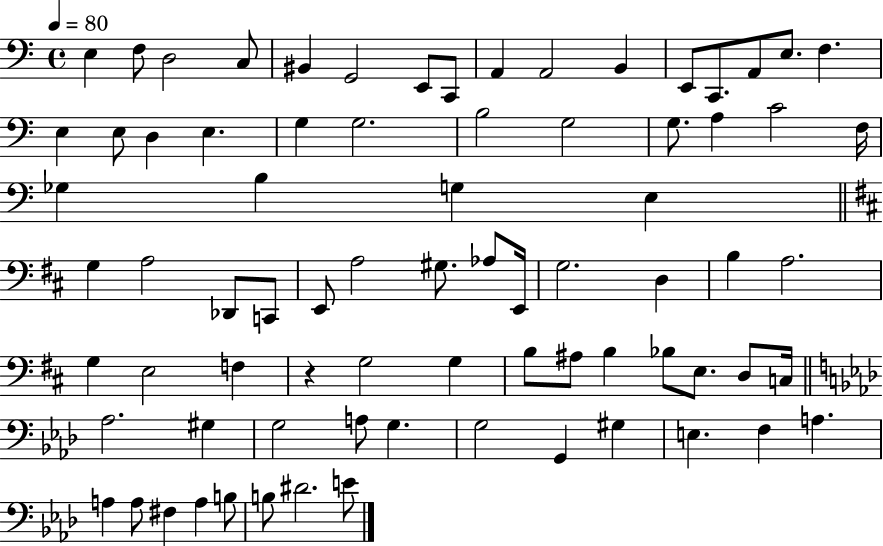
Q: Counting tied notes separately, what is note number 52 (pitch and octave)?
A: A#3